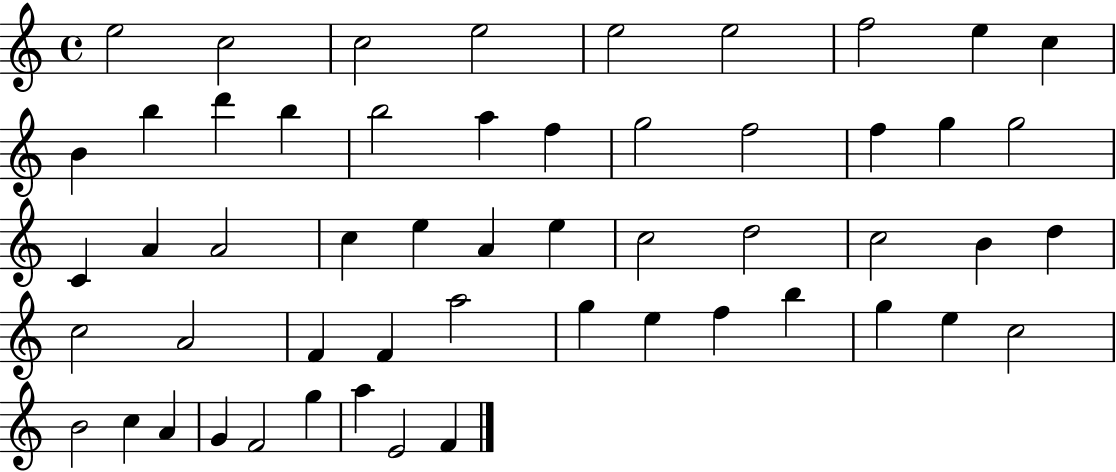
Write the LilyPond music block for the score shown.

{
  \clef treble
  \time 4/4
  \defaultTimeSignature
  \key c \major
  e''2 c''2 | c''2 e''2 | e''2 e''2 | f''2 e''4 c''4 | \break b'4 b''4 d'''4 b''4 | b''2 a''4 f''4 | g''2 f''2 | f''4 g''4 g''2 | \break c'4 a'4 a'2 | c''4 e''4 a'4 e''4 | c''2 d''2 | c''2 b'4 d''4 | \break c''2 a'2 | f'4 f'4 a''2 | g''4 e''4 f''4 b''4 | g''4 e''4 c''2 | \break b'2 c''4 a'4 | g'4 f'2 g''4 | a''4 e'2 f'4 | \bar "|."
}